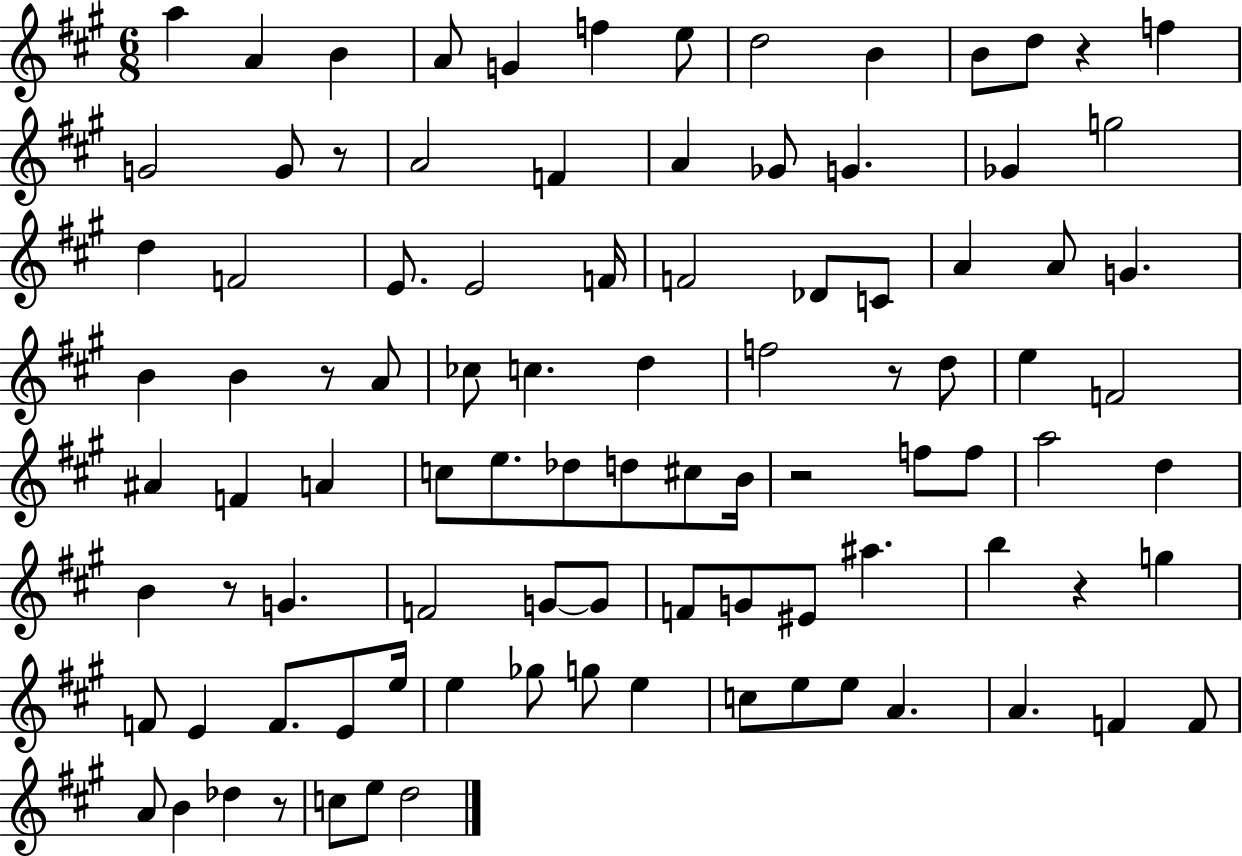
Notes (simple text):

A5/q A4/q B4/q A4/e G4/q F5/q E5/e D5/h B4/q B4/e D5/e R/q F5/q G4/h G4/e R/e A4/h F4/q A4/q Gb4/e G4/q. Gb4/q G5/h D5/q F4/h E4/e. E4/h F4/s F4/h Db4/e C4/e A4/q A4/e G4/q. B4/q B4/q R/e A4/e Cb5/e C5/q. D5/q F5/h R/e D5/e E5/q F4/h A#4/q F4/q A4/q C5/e E5/e. Db5/e D5/e C#5/e B4/s R/h F5/e F5/e A5/h D5/q B4/q R/e G4/q. F4/h G4/e G4/e F4/e G4/e E#4/e A#5/q. B5/q R/q G5/q F4/e E4/q F4/e. E4/e E5/s E5/q Gb5/e G5/e E5/q C5/e E5/e E5/e A4/q. A4/q. F4/q F4/e A4/e B4/q Db5/q R/e C5/e E5/e D5/h